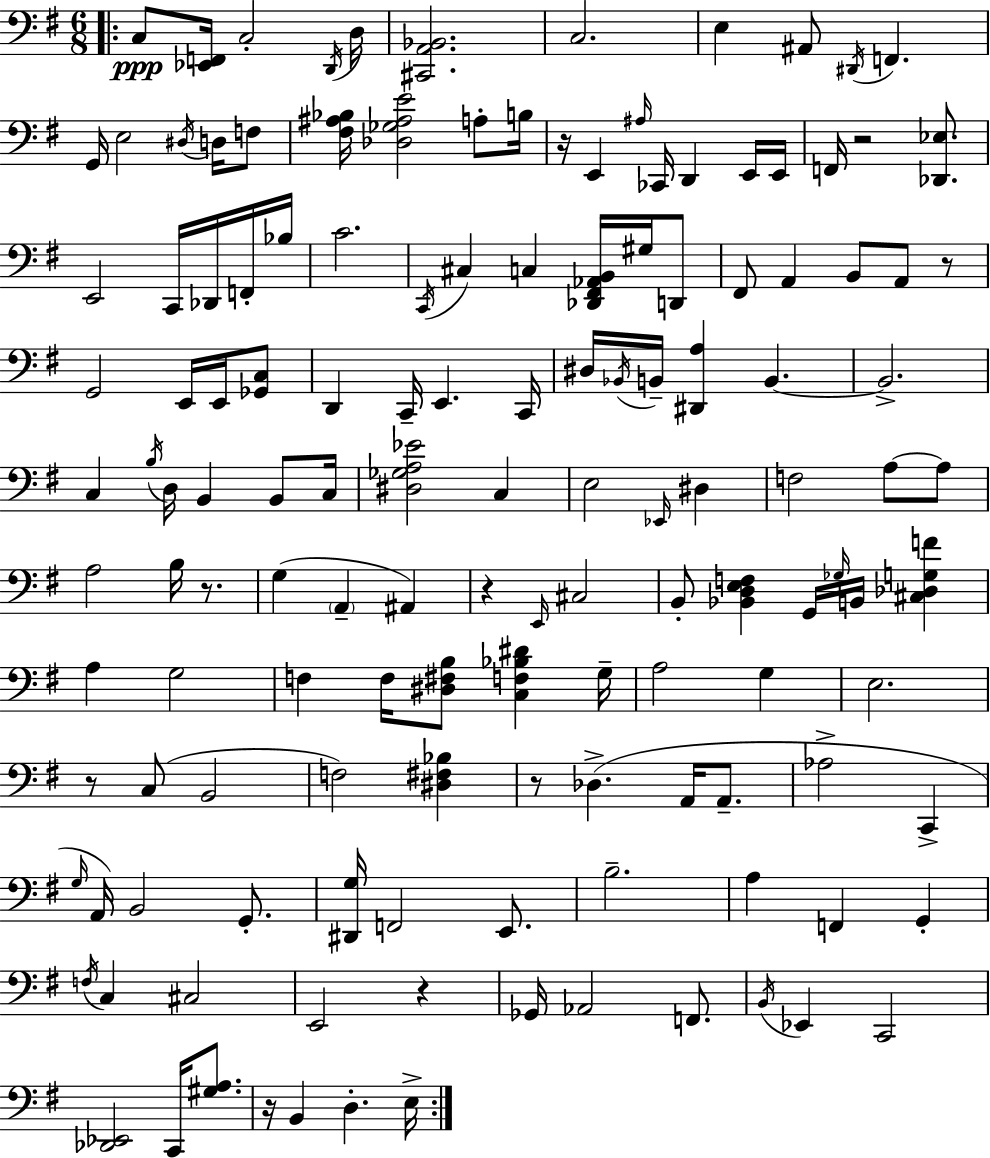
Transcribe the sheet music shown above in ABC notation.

X:1
T:
M:6/8
L:1/8
K:G clef=bass
|: !ppp!C, [_E,,=F,,]/2 .C,4 {/D,,/2} D,/2 | [^C,,A,,_B,,]6 | C,6 | E,2 ^A,, {/^D,,/2} =F,,3 |
G,,/2 E,4 {/^D,/2} =D,/2 =F, | [F,^A,_B,]/2 [_D,_G,^A,E]4 .=A, =B,/2 | z/2 E,,2 {^A,/2} _C,,/2 D,,2 E,,/2 E,,/2 | =F,,/2 z4 [_D,,_E,]3/2 |
E,,4 C,,/2 _D,,/2 .=F,,/2 _B,/2 | C6 | {/C,,/2} ^C,2 =C,2 [_D,,F,,_A,,B,,]/2 ^G,/2 =D,, | F,, A,,2 B,, A,, z |
G,,4 E,,/2 E,,/2 [_G,,C,] | D,,2 !tenuto!C,,/2 E,,3 C,,/2 | ^D,/2 {/_B,,/2} !tenuto!=B,,/2 [^D,,A,]2 =B,,3- | !accent!B,,6 |
C,2 {/B,/2} D,/2 B,,2 B,, C,/2 | [^D,_G,A,_E]4 C,2 | E,4 {_E,,/2} ^D,2 | =F,4 A,- A, |
A,4 B,/2 z3/2 | (G,2 !tenuto!A,,2 ^A,,2) | z2 {E,,/2} ^C,4 | .B,, [_B,,D,E,=F,]2 G,,/2 {_G,/2} =B,,/2 [^C,_D,=G,=F]2 |
A,2 G,4 | =F,2 =F,/2 [^D,^F,B,] [C,=F,_B,^D]2 !tenuto!G,/2 | A,4 G,2 | E,6 |
z (C, B,,4 | =F,4) [^D,^F,_B,]2 | z (!accent!_D,3 A,,/2 !tenuto!A,,3/2 | !accent!_A,4 !accent!C,,2 |
{G,/2} A,,/2) B,,4 .G,,3/2 | [^D,,G,]/2 =F,,4 E,,3/2 | !tenuto!B,6 | A,2 =F,,2 .G,,2 |
{/=F,/2} C,2 ^C,4 | E,,4 z2 | _G,,/2 _A,,4 =F,,3/2 | {/B,,/2} _E,,2 C,,4 |
[_D,,_E,,]4 C,,/2 [^G,A,]3/2 | z/2 B,,2 .D,3 !accent!E,/2 :|